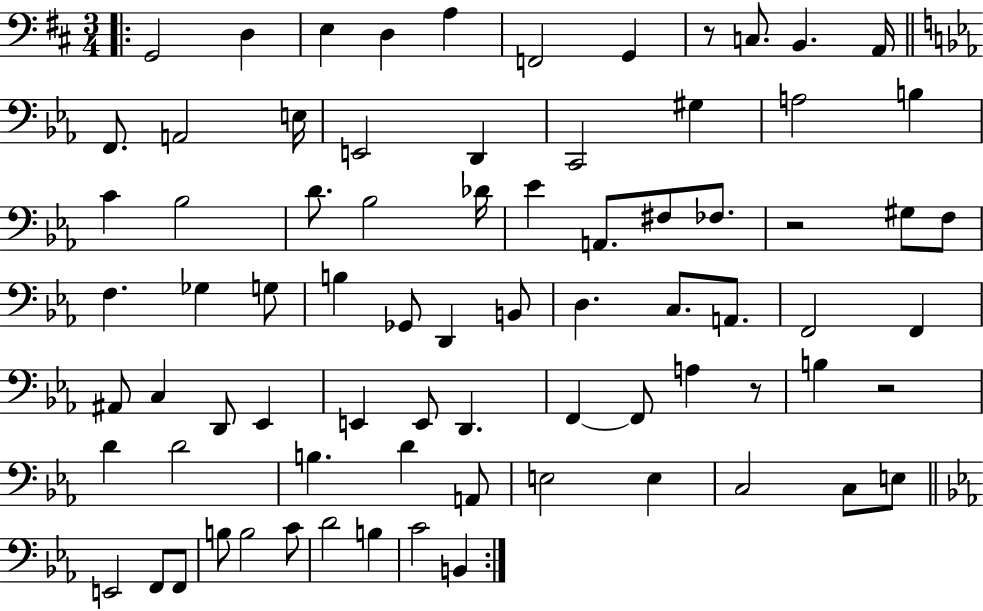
G2/h D3/q E3/q D3/q A3/q F2/h G2/q R/e C3/e. B2/q. A2/s F2/e. A2/h E3/s E2/h D2/q C2/h G#3/q A3/h B3/q C4/q Bb3/h D4/e. Bb3/h Db4/s Eb4/q A2/e. F#3/e Fb3/e. R/h G#3/e F3/e F3/q. Gb3/q G3/e B3/q Gb2/e D2/q B2/e D3/q. C3/e. A2/e. F2/h F2/q A#2/e C3/q D2/e Eb2/q E2/q E2/e D2/q. F2/q F2/e A3/q R/e B3/q R/h D4/q D4/h B3/q. D4/q A2/e E3/h E3/q C3/h C3/e E3/e E2/h F2/e F2/e B3/e B3/h C4/e D4/h B3/q C4/h B2/q